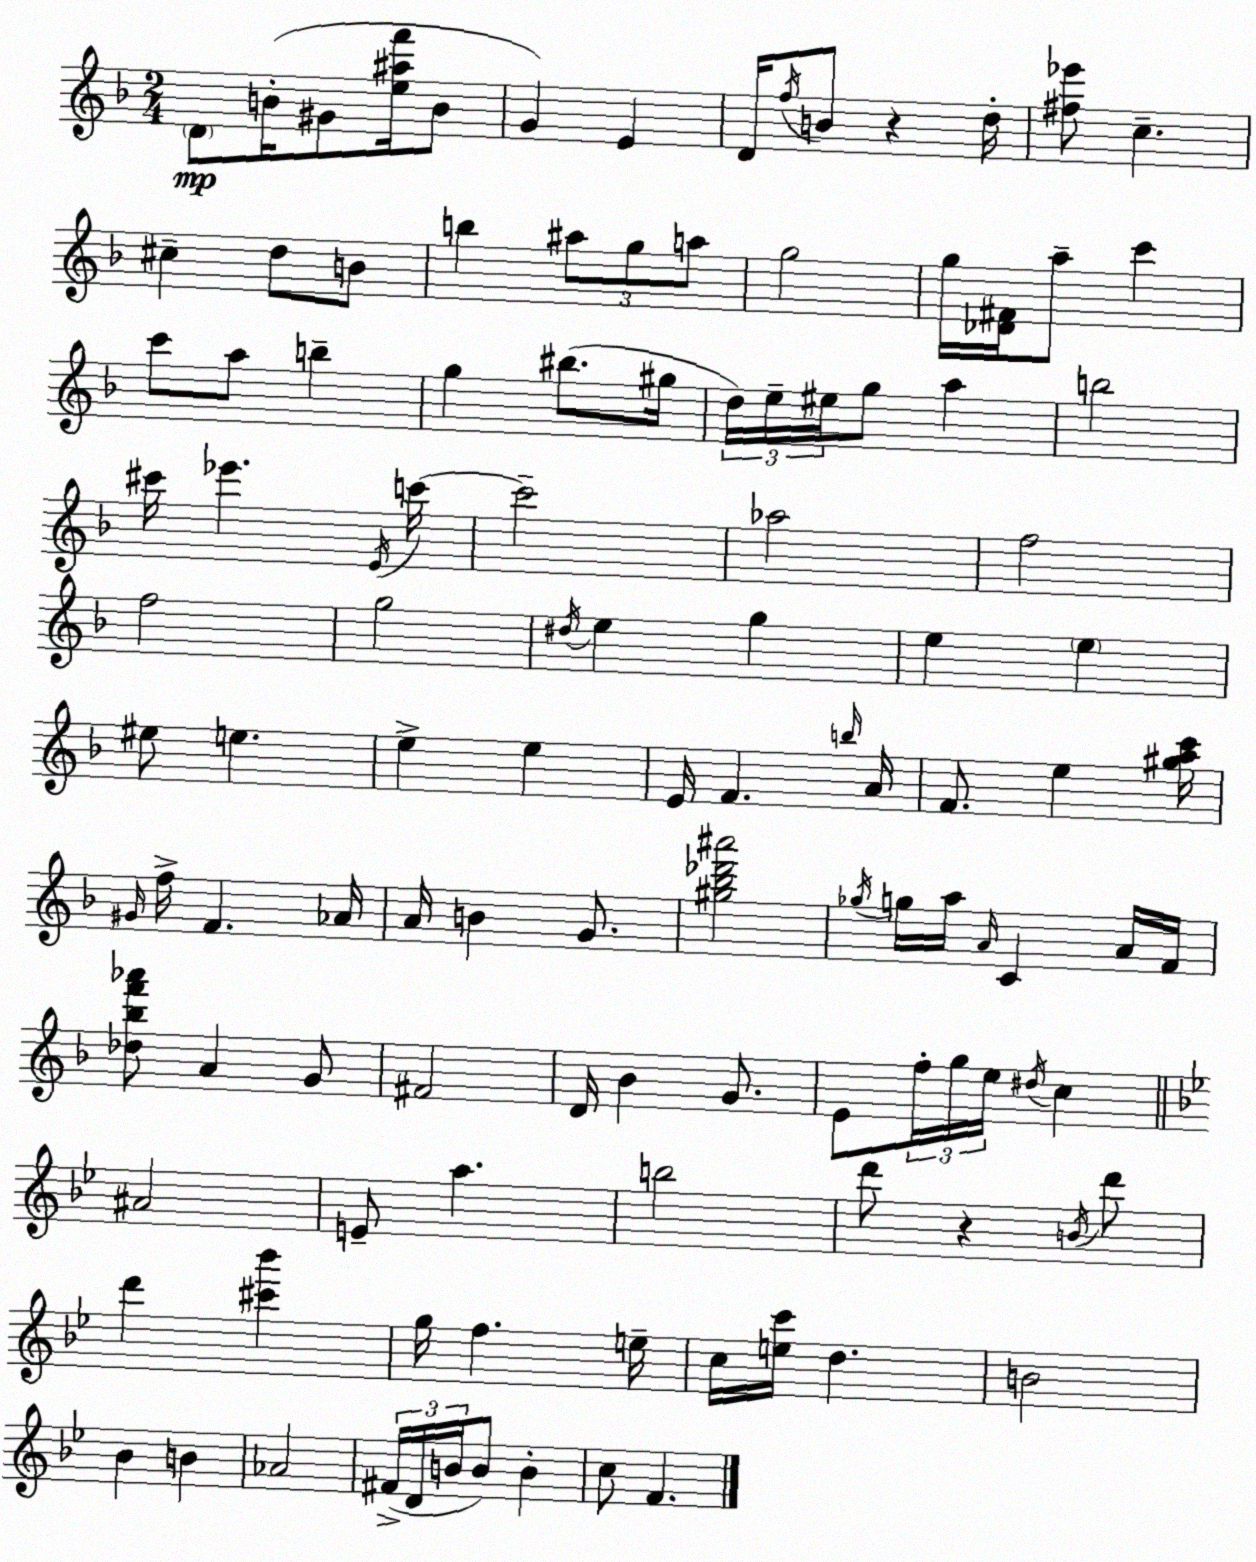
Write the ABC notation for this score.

X:1
T:
M:2/4
L:1/8
K:F
!mp!D (.=B/2 ^G [e^af']/2 =B | G2) E2 | D/2 {/f/2} =B z2 .d/2 | [^f_e'] !tenuto!c3 |
!tenuto!^c2 d =B | =b2 (3^a g =a | g4 | g/2 [_D^F]/2 !tenuto!a c'2 |
c' a !tenuto!=b2 | g2 (^b3/2 ^g/2 | (3d/2) !tenuto!e/2 ^e/2 g a2 | =b4 |
^c'/2 _e'3 {/=E/2} =c'/2- | !tenuto!c'4 | _a4 | f4 |
f4 | g4 | {/^d/2} e2 g2 | e2 e2 |
^e =e3 | !accent!e2 e2 | E/2 F3 {=b/2} A/2 | F3/2 e2 [^gac']/2 |
{^G/2} !accent!f/2 F3 _A/2 | A/2 =B2 G3/2 | [^gb_d'^a']4 | {/_g/2} =g/2 a/2 {A/2} C2 A/2 F/2 |
[_dbf'_a'] =A2 G | ^F4 | D/2 B2 G3/2 | E (3.f/2 g/2 e/2 {/^d/2} c2 ||
K:Bb
^A4 | !tenuto!=E a3 | =b4 | d' z2 {/=B/2} d' |
d'2 [^c'b']2 | g/2 f3 !tenuto!=e/2 | c/2 [=ec']/2 d3 | =B4 |
B2 =B2 | _A4 | (3(!accent!^F/2 D/2 =B/2 =B) .=B2 | c F3 |]